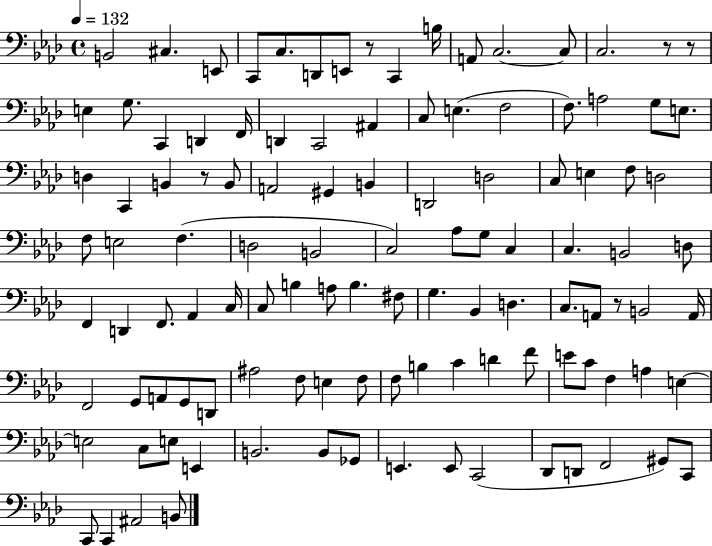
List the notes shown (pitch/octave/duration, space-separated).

B2/h C#3/q. E2/e C2/e C3/e. D2/e E2/e R/e C2/q B3/s A2/e C3/h. C3/e C3/h. R/e R/e E3/q G3/e. C2/q D2/q F2/s D2/q C2/h A#2/q C3/e E3/q. F3/h F3/e. A3/h G3/e E3/e. D3/q C2/q B2/q R/e B2/e A2/h G#2/q B2/q D2/h D3/h C3/e E3/q F3/e D3/h F3/e E3/h F3/q. D3/h B2/h C3/h Ab3/e G3/e C3/q C3/q. B2/h D3/e F2/q D2/q F2/e. Ab2/q C3/s C3/e B3/q A3/e B3/q. F#3/e G3/q. Bb2/q D3/q. C3/e. A2/e R/e B2/h A2/s F2/h G2/e A2/e G2/e D2/e A#3/h F3/e E3/q F3/e F3/e B3/q C4/q D4/q F4/e E4/e C4/e F3/q A3/q E3/q E3/h C3/e E3/e E2/q B2/h. B2/e Gb2/e E2/q. E2/e C2/h Db2/e D2/e F2/h G#2/e C2/e C2/e C2/q A#2/h B2/e